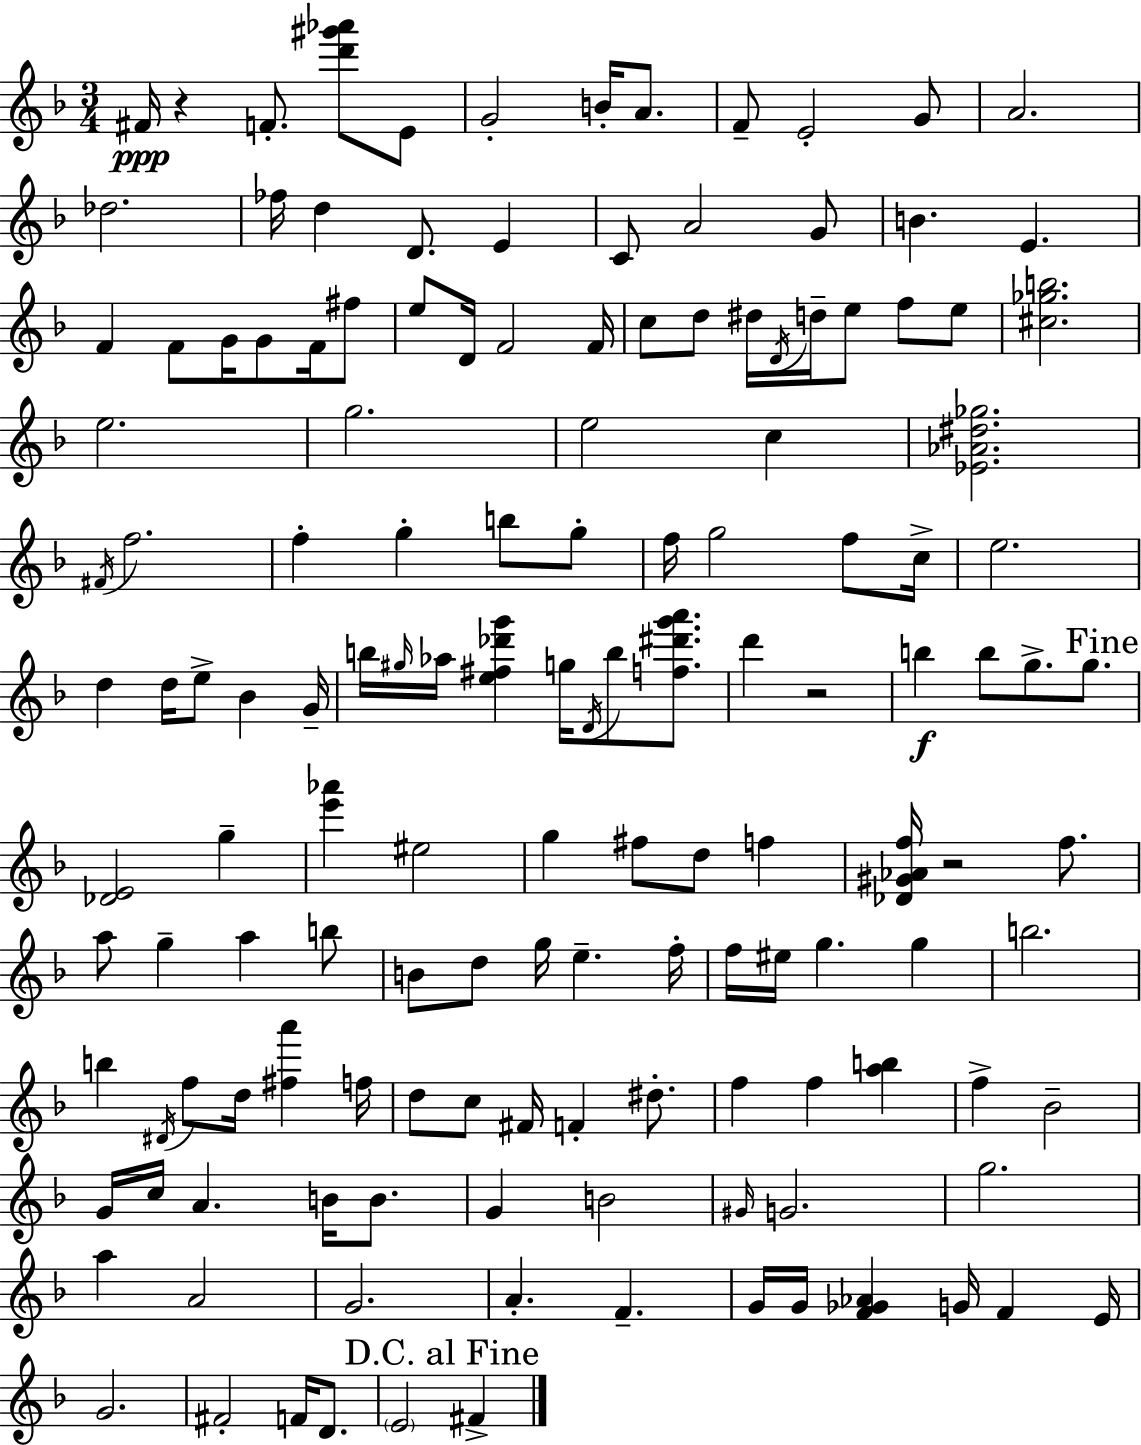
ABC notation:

X:1
T:
M:3/4
L:1/8
K:Dm
!ppp!^F/2 z2 .=F3/2 [d'^g'_a'] E | .G4 .=B/2 A3/2 | !tenuto!F .E4 G | A6 |
_d6 | _f/2 d2 D3/2 E2 | C A4 G | =B3 E3 |
F2 F G/2 G F/2 ^f | e D/2 F4 F/2 | c d ^d/2 {/=D/2} !tenuto!=d/2 e f e | [^c_g=b]6 |
e6 | g6 | e4 c2 | [_E_A^d_g]6 |
{/^F/2} =f6 | .f2 .g2 =b .g | f/2 g4 f !accent!c/2 | e6 |
d2 d/2 !accent!e B2 !tenuto!G/2 | =b/2 {^g/2} _a/2 [e^f_d'=g']2 =g/2 {/=D/2} =b [=f^d'=g'=a']3/2 | d'2 z4 | !f!=b2 =b !accent!g3/2 g3/2 "^Fine"|
[_DE]4 !tenuto!g2 | [e'_a']2 ^e4 | g2 ^f d =f2 | [_D^G_Af]/2 z4 f3/2 |
a !tenuto!g2 a2 =b | =B d g/2 !tenuto!e3 .f/2 | f/2 ^e/2 g3 g2 | =b6 |
=b2 {/^D/2} f =d/2 [^fa']2 =f/2 | d c ^F/2 .=F2 .^d3/2 | f2 f2 [a=b]2 | !accent!f2 !tenuto!B4 |
G/2 c/2 A3 =B/2 =B3/2 | G2 =B4 | {^G/2} =G6 | g6 |
a2 A4 | G6 | .A3 !tenuto!F3 | G/2 G/2 [F_G_A]2 =G/2 F2 E/2 |
G6 | .^F4 =F/2 D3/2 | E4 !accent!^F2 "^D.C. al Fine"|]